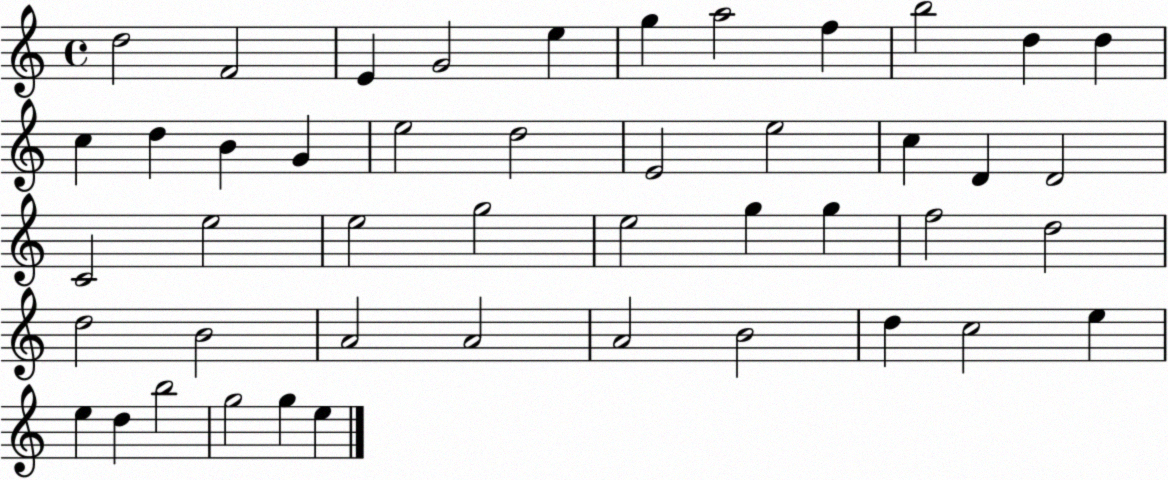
X:1
T:
M:C
L:1/8
K:C
d4 F4 | E2 G4 e2 | g2 a4 f2 | b4 d2 d2 |
c2 d2 B2 G2 | e4 d4 | E4 e4 | c2 D2 D4 |
C4 e4 | e4 g4 | e4 g2 g2 | f4 d4 |
d4 B4 | A4 A4 | A4 B4 | d2 c4 e2 |
e2 d2 b4 | g4 g2 e2 |]